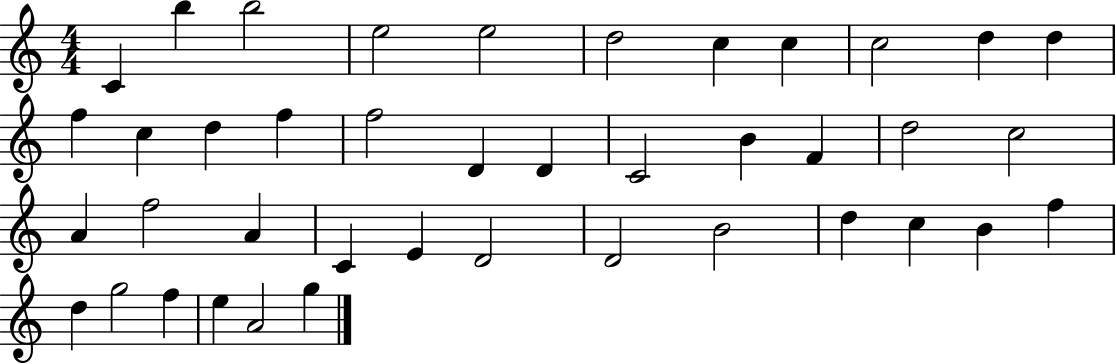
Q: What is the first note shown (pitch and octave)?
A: C4